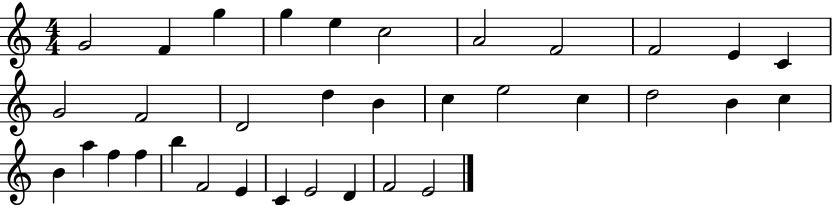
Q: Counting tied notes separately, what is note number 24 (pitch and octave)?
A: A5